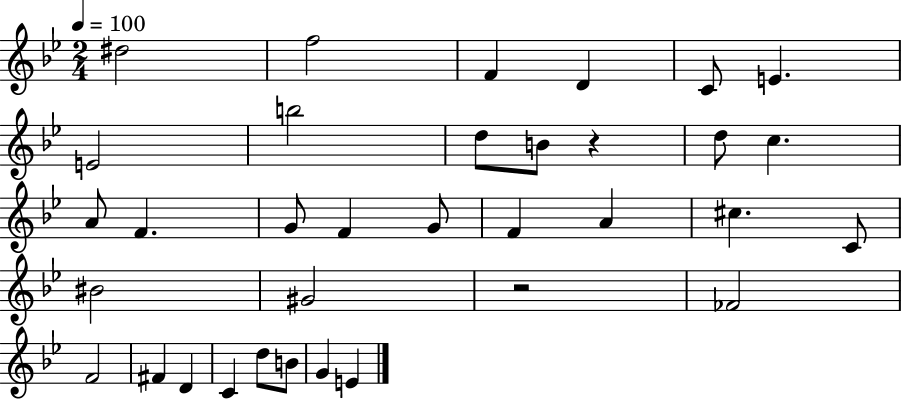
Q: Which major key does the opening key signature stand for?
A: Bb major